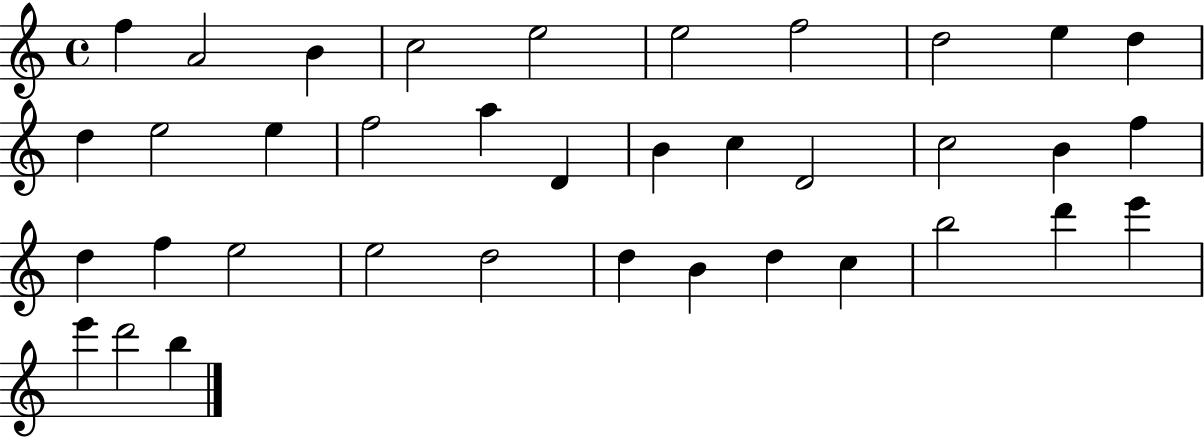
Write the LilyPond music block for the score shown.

{
  \clef treble
  \time 4/4
  \defaultTimeSignature
  \key c \major
  f''4 a'2 b'4 | c''2 e''2 | e''2 f''2 | d''2 e''4 d''4 | \break d''4 e''2 e''4 | f''2 a''4 d'4 | b'4 c''4 d'2 | c''2 b'4 f''4 | \break d''4 f''4 e''2 | e''2 d''2 | d''4 b'4 d''4 c''4 | b''2 d'''4 e'''4 | \break e'''4 d'''2 b''4 | \bar "|."
}